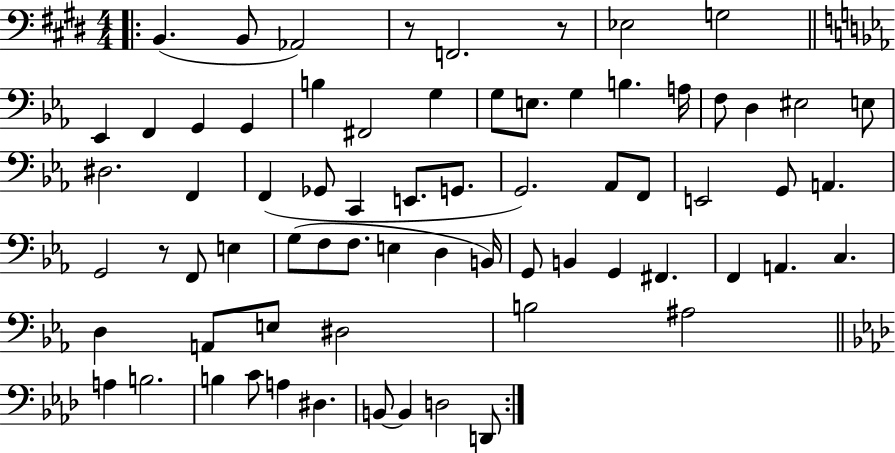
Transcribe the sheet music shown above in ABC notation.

X:1
T:
M:4/4
L:1/8
K:E clef=bass
|: (B,,3 B,, _A,,4) | z =F,,6 z | _E,4 =G,4 ||
K:Eb clef=bass
E,,2 F,,2 G,,2 G,,2 | =B,2 ^F,,4 G,2 | G, =E,3/2 G,2 =B,3 =A,/2 | F, D,2 ^E,4 =E, |
^D,6 F,,2 | (F,,2 _G,, C,,2 =E,,3/2 =G,,3/2 | G,,6) A,, F,, | =E,,4 G,, =A,,3 |
G,,4 z F,, =E,2 | (G, F, F,3/2 =E,2 D,2 =B,,/2) | G,, =B,,2 G,,2 ^F,,3 | F,,2 =A,,3 C,3 |
D,2 =A,, =E, ^D,4 | =B,4 ^A,4 ||
K:Fm clef=bass
=A,2 =B,6 | =B,2 C =A,2 ^D,3 | =B,,- =B,,2 =D,4 =D,, :|